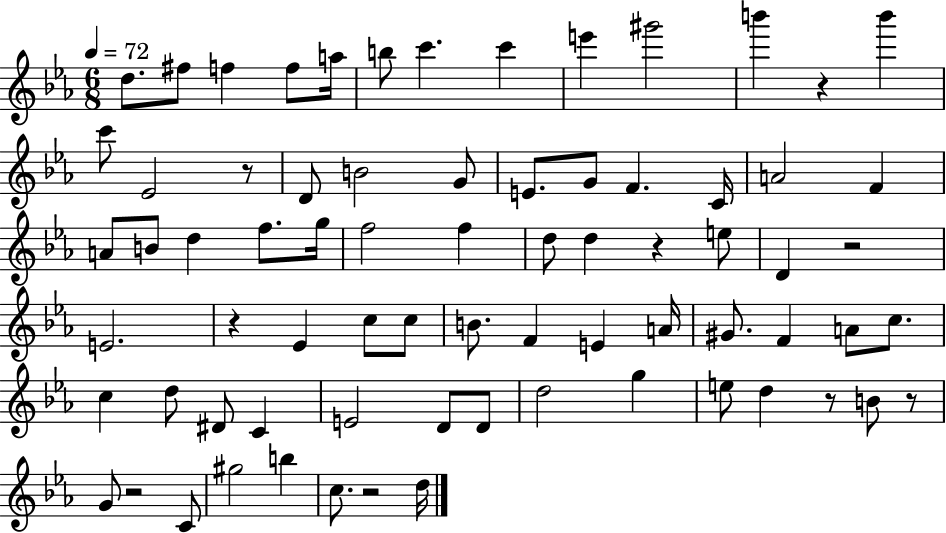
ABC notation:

X:1
T:
M:6/8
L:1/8
Q:1/4=72
K:Eb
d3/2 ^f =f2 =f =a/2 | =b c'3 c'2 | =e'2 ^g'4 | =b'2 z2 =b'2 |
c' E4 z | D =B4 G | =E3/2 G F3 C/2 | =A4 F2 |
=A =B d2 f3/2 g/2 | f4 f2 | d d2 z2 =e | D2 z4 |
=E6 | z2 E2 c c | =B3/2 F2 =E2 =A/2 | ^G3/2 F2 =A c3/2 |
c2 d ^D C2 | =E4 D D | d4 g2 | =e d2 z =B z |
G z4 C | ^g4 =b2 | c3/2 z4 d/2 |]